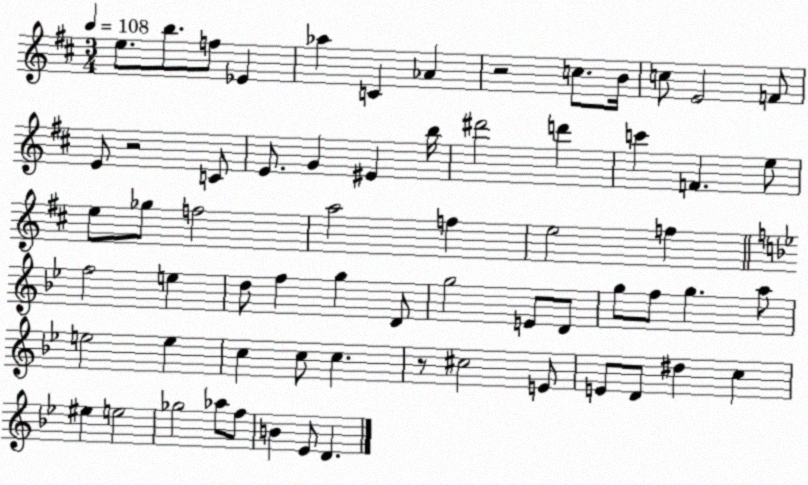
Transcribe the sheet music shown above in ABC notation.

X:1
T:
M:3/4
L:1/8
Q:1/4=108
K:D
e3/2 b3/2 =f _E2 | _a2 =C2 _A2 | z4 =c3/2 B/2 | =c E4 =F |
E z4 =C | E3/2 G2 ^E2 b/2 | ^d'4 =d'2 | =c'2 =F3 e |
e _g =f4 | a4 =f2 | e4 =f2 ||
K:Gm
f4 =e2 | d f2 g2 D | g4 =E D | g f g3 a |
=e4 =e2 | c2 c c3 | z ^c4 =E | =E D ^d2 c2 |
^e2 =e4 | _g4 _a f | =B2 E D3 |]